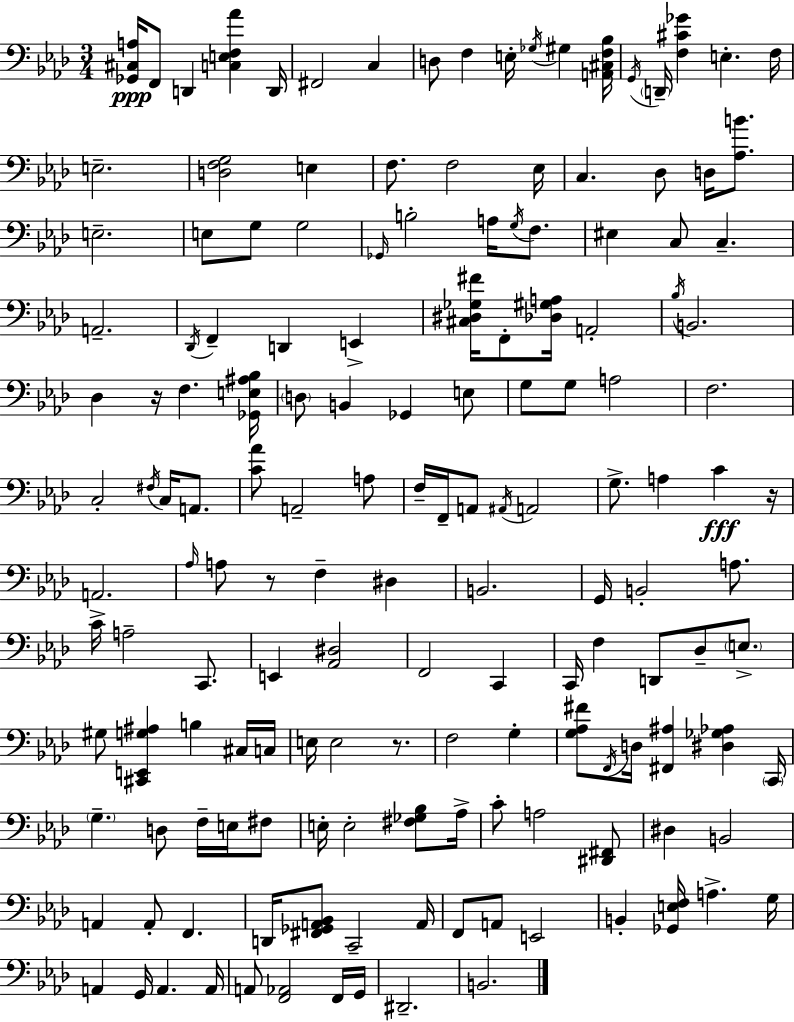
{
  \clef bass
  \numericTimeSignature
  \time 3/4
  \key aes \major
  <ges, cis a>16\ppp f,8 d,4 <c e f aes'>4 d,16 | fis,2 c4 | d8 f4 e16-. \acciaccatura { ges16 } gis4 <a, cis f bes>16 | \acciaccatura { g,16 } \parenthesize d,16-- <f cis' ges'>4 e4.-. f16 | \break e2.-- | <d f g>2 e4 | f8. f2 ees16 | c4. des8 d16 <aes b'>8. | \break e2.-- | e8 g8 g2 | \grace { ges,16 } b2-. a16 \acciaccatura { g16 } f8. | eis4 c8 c4.-- | \break a,2.-- | \acciaccatura { des,16 } f,4-- d,4 e,4-> | <cis dis ges fis'>16 f,8-. <des gis a>16 a,2-. | \acciaccatura { bes16 } b,2. | \break des4 r16 f4. <ges, e ais bes>16 | \parenthesize d8 b,4 ges,4 e8 | g8 g8 a2 | f2. | \break c2-. \acciaccatura { fis16 } c16 a,8. | <c' aes'>8 a,2-- a8 | f16-- f,16-- a,8 \acciaccatura { ais,16 } a,2 | g8.-> a4 c'4\fff r16 | \break a,2.-> | \grace { aes16 } a8 r8 f4-- dis4 | b,2. | g,16 b,2-. a8. | \break c'16 a2-- c,8. | e,4 <aes, dis>2 | f,2 c,4 | c,16 f4 d,8 des8-- \parenthesize e8.-> | \break gis8 <cis, e, g ais>4 b4 cis16 c16 | e16 e2 r8. | f2 g4-. | <g aes fis'>8 \acciaccatura { f,16 } d16 <fis, ais>4 <dis ges aes>4 \parenthesize c,16 | \break \parenthesize g4.-- d8 f16-- e16 fis8 | e16-. e2-. <fis ges bes>8 aes16-> | c'8-. a2 <dis, fis,>8 | dis4 b,2 | \break a,4 a,8-. f,4. | d,16 <fis, ges, a, bes,>8 c,2-- a,16 | f,8 a,8 e,2 | b,4-. <ges, e f>16 a4.-> g16 | \break a,4 g,16 a,4. a,16 | a,8 <f, aes,>2 f,16 g,16 | dis,2.-- | b,2. | \break \bar "|."
}